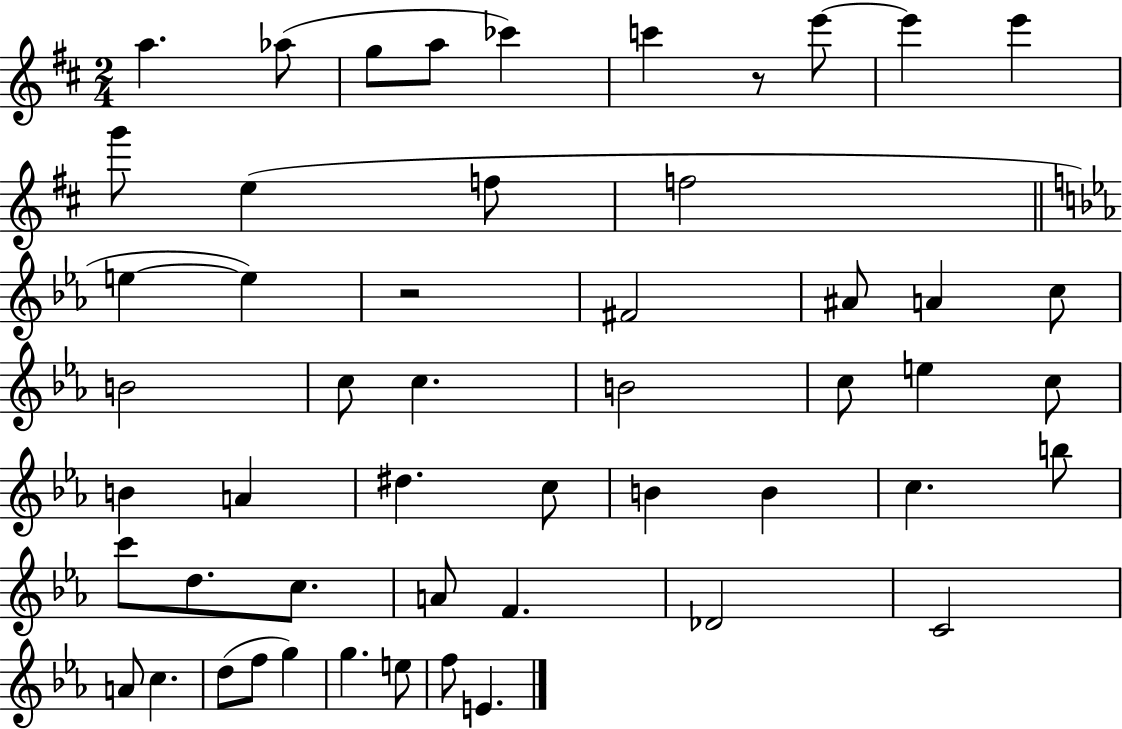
{
  \clef treble
  \numericTimeSignature
  \time 2/4
  \key d \major
  a''4. aes''8( | g''8 a''8 ces'''4) | c'''4 r8 e'''8~ | e'''4 e'''4 | \break g'''8 e''4( f''8 | f''2 | \bar "||" \break \key c \minor e''4~ e''4) | r2 | fis'2 | ais'8 a'4 c''8 | \break b'2 | c''8 c''4. | b'2 | c''8 e''4 c''8 | \break b'4 a'4 | dis''4. c''8 | b'4 b'4 | c''4. b''8 | \break c'''8 d''8. c''8. | a'8 f'4. | des'2 | c'2 | \break a'8 c''4. | d''8( f''8 g''4) | g''4. e''8 | f''8 e'4. | \break \bar "|."
}